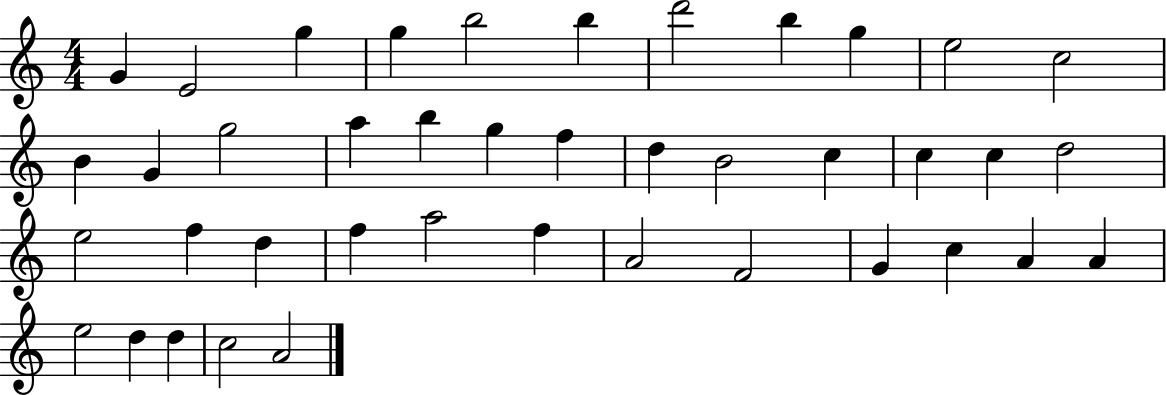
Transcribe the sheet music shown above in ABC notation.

X:1
T:
M:4/4
L:1/8
K:C
G2 E4 g2 | g2 b4 b2 | d'4 b2 g2 | e4 c4 |
B2 G2 g4 | a2 b2 g2 f2 | d2 B4 c2 | c2 c2 d4 |
e4 f2 d2 | f2 a4 f2 | A4 F4 | G2 c2 A2 A2 |
e4 d2 d2 | c4 A4 |]